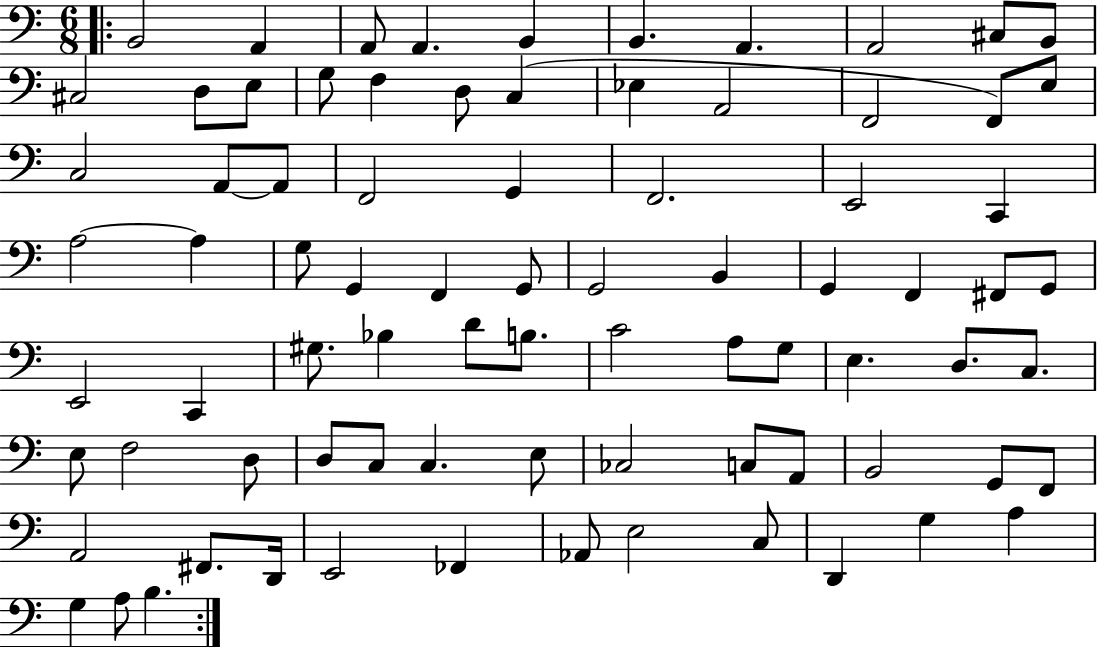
{
  \clef bass
  \numericTimeSignature
  \time 6/8
  \key c \major
  \repeat volta 2 { \bar ".|:" b,2 a,4 | a,8 a,4. b,4 | b,4. a,4. | a,2 cis8 b,8 | \break cis2 d8 e8 | g8 f4 d8 c4( | ees4 a,2 | f,2 f,8) e8 | \break c2 a,8~ a,8 | f,2 g,4 | f,2. | e,2 c,4 | \break a2~ a4 | g8 g,4 f,4 g,8 | g,2 b,4 | g,4 f,4 fis,8 g,8 | \break e,2 c,4 | gis8. bes4 d'8 b8. | c'2 a8 g8 | e4. d8. c8. | \break e8 f2 d8 | d8 c8 c4. e8 | ces2 c8 a,8 | b,2 g,8 f,8 | \break a,2 fis,8. d,16 | e,2 fes,4 | aes,8 e2 c8 | d,4 g4 a4 | \break g4 a8 b4. | }
}